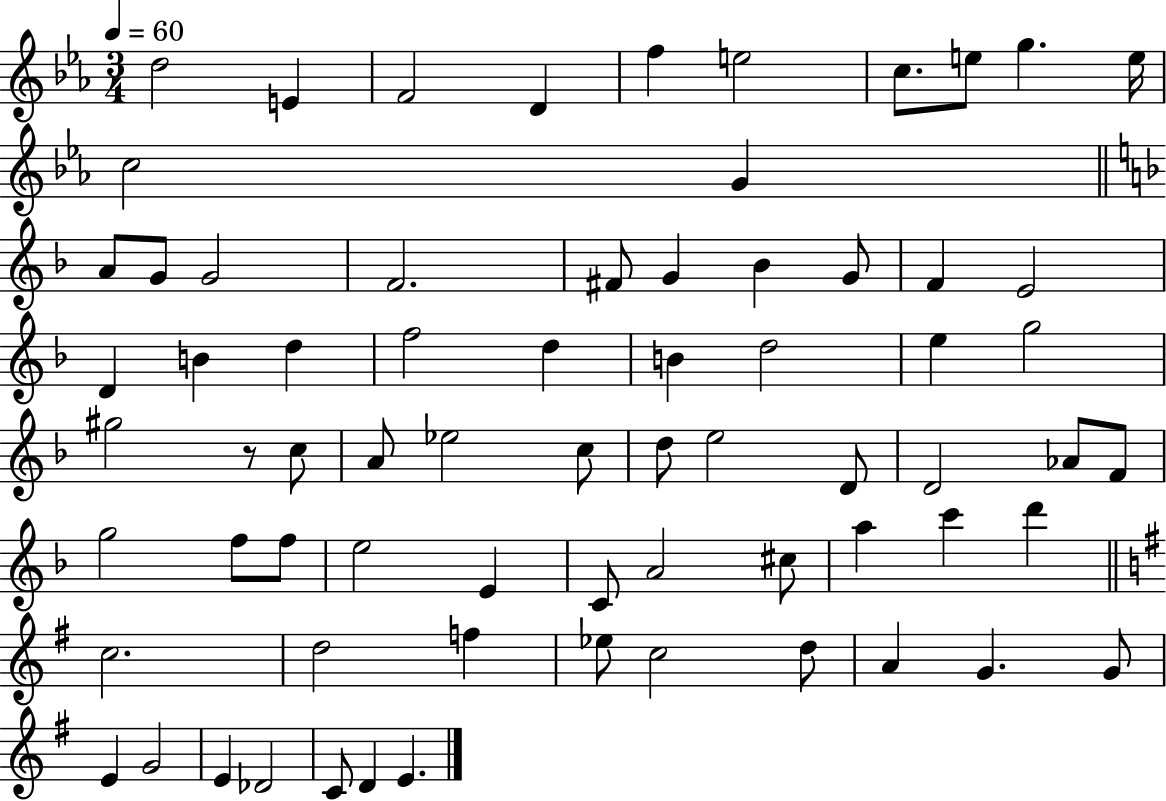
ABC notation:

X:1
T:
M:3/4
L:1/8
Q:1/4=60
K:Eb
d4 =E2 | F4 D2 | f2 =e4 | c3/2 =e g3 =e/2 |
c4 G2 ||
K:F
A G G4 | F6 | ^F G2 B2 G | F2 E4 |
D2 =B2 d2 | f4 d2 | =B2 d4 | e2 g4 |
^g4 z c | A _e4 c | d e4 D | D4 _A F |
g4 f f | e4 E2 | C A4 ^c | a2 c'2 d'2 ||
K:G
c6 | d4 =f2 | _e c4 d | A2 G3 G |
E2 G4 | E2 _D4 | C D2 E3 |]